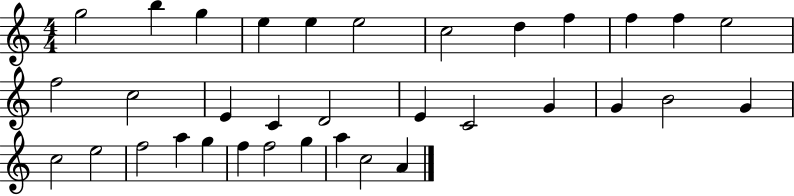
X:1
T:
M:4/4
L:1/8
K:C
g4 b2 g2 | e2 e2 e4 | c4 d2 f2 | f2 f2 e4 |
f4 c4 | E2 C2 D4 | E2 C4 G2 | G2 B4 G2 |
c4 e4 | f4 a2 g2 | f2 f4 g2 | a2 c4 A2 |]